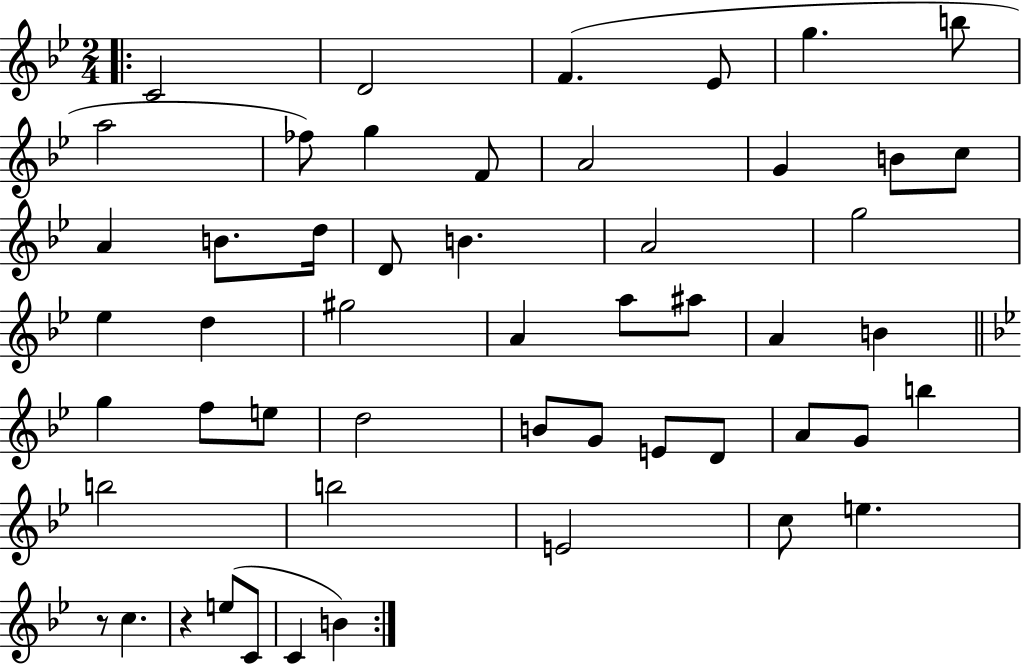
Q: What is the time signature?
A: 2/4